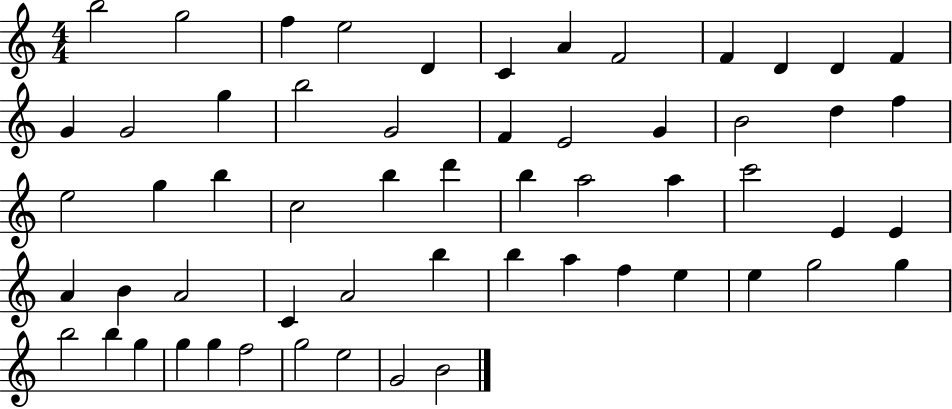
{
  \clef treble
  \numericTimeSignature
  \time 4/4
  \key c \major
  b''2 g''2 | f''4 e''2 d'4 | c'4 a'4 f'2 | f'4 d'4 d'4 f'4 | \break g'4 g'2 g''4 | b''2 g'2 | f'4 e'2 g'4 | b'2 d''4 f''4 | \break e''2 g''4 b''4 | c''2 b''4 d'''4 | b''4 a''2 a''4 | c'''2 e'4 e'4 | \break a'4 b'4 a'2 | c'4 a'2 b''4 | b''4 a''4 f''4 e''4 | e''4 g''2 g''4 | \break b''2 b''4 g''4 | g''4 g''4 f''2 | g''2 e''2 | g'2 b'2 | \break \bar "|."
}